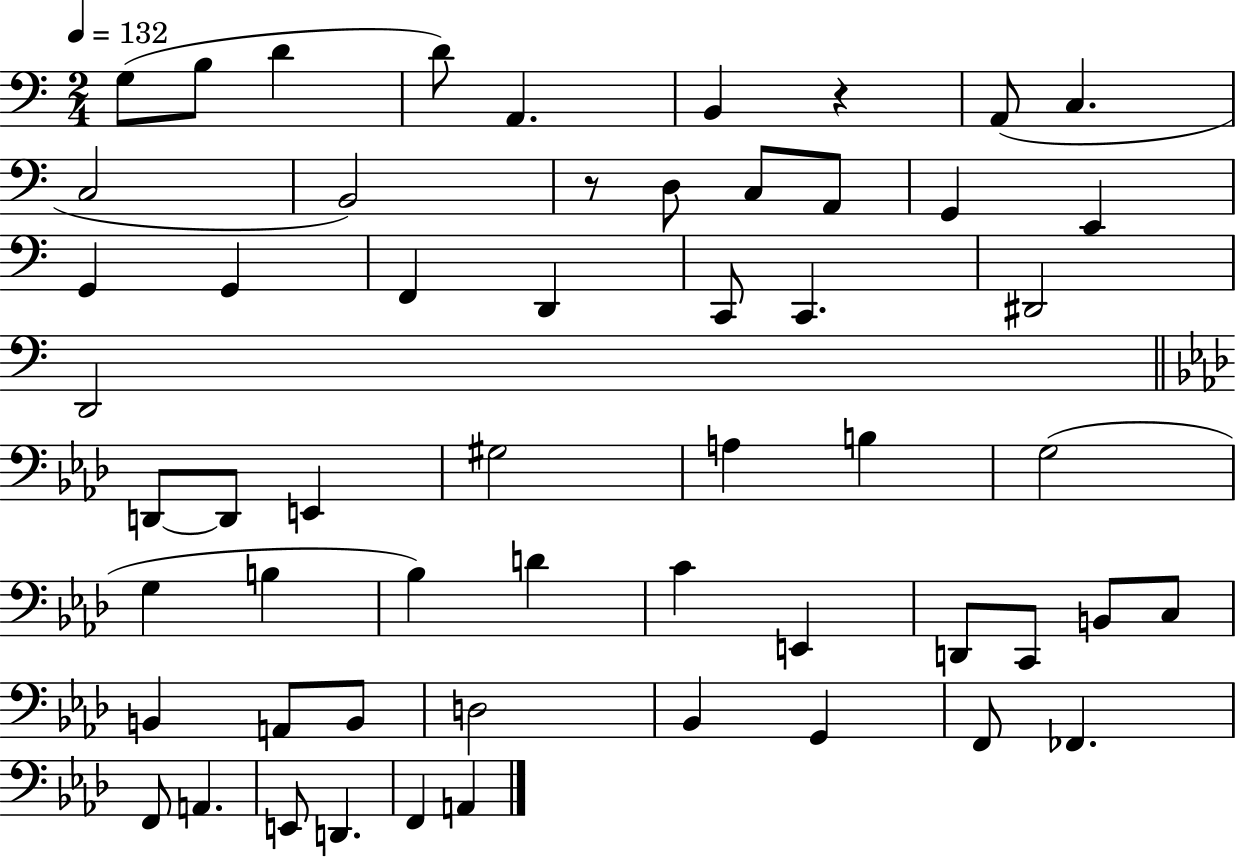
{
  \clef bass
  \numericTimeSignature
  \time 2/4
  \key c \major
  \tempo 4 = 132
  g8( b8 d'4 | d'8) a,4. | b,4 r4 | a,8( c4. | \break c2 | b,2) | r8 d8 c8 a,8 | g,4 e,4 | \break g,4 g,4 | f,4 d,4 | c,8 c,4. | dis,2 | \break d,2 | \bar "||" \break \key aes \major d,8~ d,8 e,4 | gis2 | a4 b4 | g2( | \break g4 b4 | bes4) d'4 | c'4 e,4 | d,8 c,8 b,8 c8 | \break b,4 a,8 b,8 | d2 | bes,4 g,4 | f,8 fes,4. | \break f,8 a,4. | e,8 d,4. | f,4 a,4 | \bar "|."
}